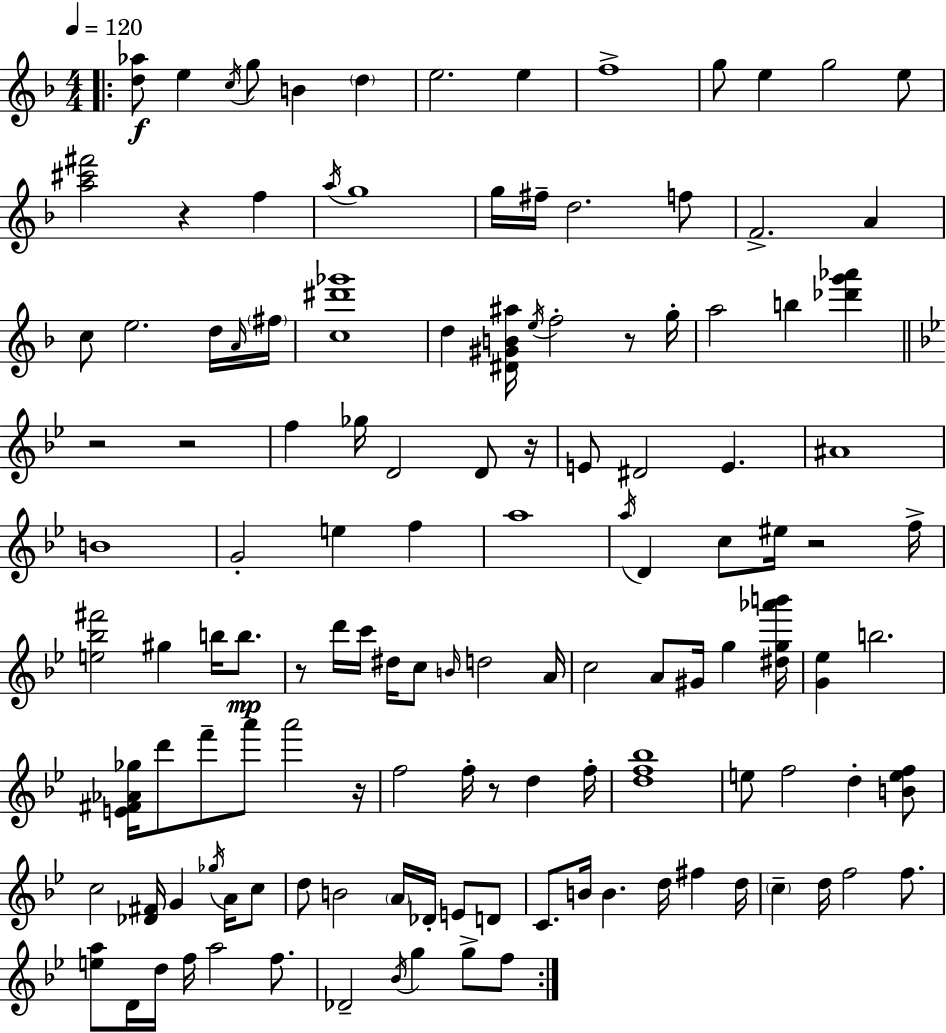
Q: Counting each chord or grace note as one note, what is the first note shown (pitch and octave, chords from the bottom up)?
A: [D5,Ab5]